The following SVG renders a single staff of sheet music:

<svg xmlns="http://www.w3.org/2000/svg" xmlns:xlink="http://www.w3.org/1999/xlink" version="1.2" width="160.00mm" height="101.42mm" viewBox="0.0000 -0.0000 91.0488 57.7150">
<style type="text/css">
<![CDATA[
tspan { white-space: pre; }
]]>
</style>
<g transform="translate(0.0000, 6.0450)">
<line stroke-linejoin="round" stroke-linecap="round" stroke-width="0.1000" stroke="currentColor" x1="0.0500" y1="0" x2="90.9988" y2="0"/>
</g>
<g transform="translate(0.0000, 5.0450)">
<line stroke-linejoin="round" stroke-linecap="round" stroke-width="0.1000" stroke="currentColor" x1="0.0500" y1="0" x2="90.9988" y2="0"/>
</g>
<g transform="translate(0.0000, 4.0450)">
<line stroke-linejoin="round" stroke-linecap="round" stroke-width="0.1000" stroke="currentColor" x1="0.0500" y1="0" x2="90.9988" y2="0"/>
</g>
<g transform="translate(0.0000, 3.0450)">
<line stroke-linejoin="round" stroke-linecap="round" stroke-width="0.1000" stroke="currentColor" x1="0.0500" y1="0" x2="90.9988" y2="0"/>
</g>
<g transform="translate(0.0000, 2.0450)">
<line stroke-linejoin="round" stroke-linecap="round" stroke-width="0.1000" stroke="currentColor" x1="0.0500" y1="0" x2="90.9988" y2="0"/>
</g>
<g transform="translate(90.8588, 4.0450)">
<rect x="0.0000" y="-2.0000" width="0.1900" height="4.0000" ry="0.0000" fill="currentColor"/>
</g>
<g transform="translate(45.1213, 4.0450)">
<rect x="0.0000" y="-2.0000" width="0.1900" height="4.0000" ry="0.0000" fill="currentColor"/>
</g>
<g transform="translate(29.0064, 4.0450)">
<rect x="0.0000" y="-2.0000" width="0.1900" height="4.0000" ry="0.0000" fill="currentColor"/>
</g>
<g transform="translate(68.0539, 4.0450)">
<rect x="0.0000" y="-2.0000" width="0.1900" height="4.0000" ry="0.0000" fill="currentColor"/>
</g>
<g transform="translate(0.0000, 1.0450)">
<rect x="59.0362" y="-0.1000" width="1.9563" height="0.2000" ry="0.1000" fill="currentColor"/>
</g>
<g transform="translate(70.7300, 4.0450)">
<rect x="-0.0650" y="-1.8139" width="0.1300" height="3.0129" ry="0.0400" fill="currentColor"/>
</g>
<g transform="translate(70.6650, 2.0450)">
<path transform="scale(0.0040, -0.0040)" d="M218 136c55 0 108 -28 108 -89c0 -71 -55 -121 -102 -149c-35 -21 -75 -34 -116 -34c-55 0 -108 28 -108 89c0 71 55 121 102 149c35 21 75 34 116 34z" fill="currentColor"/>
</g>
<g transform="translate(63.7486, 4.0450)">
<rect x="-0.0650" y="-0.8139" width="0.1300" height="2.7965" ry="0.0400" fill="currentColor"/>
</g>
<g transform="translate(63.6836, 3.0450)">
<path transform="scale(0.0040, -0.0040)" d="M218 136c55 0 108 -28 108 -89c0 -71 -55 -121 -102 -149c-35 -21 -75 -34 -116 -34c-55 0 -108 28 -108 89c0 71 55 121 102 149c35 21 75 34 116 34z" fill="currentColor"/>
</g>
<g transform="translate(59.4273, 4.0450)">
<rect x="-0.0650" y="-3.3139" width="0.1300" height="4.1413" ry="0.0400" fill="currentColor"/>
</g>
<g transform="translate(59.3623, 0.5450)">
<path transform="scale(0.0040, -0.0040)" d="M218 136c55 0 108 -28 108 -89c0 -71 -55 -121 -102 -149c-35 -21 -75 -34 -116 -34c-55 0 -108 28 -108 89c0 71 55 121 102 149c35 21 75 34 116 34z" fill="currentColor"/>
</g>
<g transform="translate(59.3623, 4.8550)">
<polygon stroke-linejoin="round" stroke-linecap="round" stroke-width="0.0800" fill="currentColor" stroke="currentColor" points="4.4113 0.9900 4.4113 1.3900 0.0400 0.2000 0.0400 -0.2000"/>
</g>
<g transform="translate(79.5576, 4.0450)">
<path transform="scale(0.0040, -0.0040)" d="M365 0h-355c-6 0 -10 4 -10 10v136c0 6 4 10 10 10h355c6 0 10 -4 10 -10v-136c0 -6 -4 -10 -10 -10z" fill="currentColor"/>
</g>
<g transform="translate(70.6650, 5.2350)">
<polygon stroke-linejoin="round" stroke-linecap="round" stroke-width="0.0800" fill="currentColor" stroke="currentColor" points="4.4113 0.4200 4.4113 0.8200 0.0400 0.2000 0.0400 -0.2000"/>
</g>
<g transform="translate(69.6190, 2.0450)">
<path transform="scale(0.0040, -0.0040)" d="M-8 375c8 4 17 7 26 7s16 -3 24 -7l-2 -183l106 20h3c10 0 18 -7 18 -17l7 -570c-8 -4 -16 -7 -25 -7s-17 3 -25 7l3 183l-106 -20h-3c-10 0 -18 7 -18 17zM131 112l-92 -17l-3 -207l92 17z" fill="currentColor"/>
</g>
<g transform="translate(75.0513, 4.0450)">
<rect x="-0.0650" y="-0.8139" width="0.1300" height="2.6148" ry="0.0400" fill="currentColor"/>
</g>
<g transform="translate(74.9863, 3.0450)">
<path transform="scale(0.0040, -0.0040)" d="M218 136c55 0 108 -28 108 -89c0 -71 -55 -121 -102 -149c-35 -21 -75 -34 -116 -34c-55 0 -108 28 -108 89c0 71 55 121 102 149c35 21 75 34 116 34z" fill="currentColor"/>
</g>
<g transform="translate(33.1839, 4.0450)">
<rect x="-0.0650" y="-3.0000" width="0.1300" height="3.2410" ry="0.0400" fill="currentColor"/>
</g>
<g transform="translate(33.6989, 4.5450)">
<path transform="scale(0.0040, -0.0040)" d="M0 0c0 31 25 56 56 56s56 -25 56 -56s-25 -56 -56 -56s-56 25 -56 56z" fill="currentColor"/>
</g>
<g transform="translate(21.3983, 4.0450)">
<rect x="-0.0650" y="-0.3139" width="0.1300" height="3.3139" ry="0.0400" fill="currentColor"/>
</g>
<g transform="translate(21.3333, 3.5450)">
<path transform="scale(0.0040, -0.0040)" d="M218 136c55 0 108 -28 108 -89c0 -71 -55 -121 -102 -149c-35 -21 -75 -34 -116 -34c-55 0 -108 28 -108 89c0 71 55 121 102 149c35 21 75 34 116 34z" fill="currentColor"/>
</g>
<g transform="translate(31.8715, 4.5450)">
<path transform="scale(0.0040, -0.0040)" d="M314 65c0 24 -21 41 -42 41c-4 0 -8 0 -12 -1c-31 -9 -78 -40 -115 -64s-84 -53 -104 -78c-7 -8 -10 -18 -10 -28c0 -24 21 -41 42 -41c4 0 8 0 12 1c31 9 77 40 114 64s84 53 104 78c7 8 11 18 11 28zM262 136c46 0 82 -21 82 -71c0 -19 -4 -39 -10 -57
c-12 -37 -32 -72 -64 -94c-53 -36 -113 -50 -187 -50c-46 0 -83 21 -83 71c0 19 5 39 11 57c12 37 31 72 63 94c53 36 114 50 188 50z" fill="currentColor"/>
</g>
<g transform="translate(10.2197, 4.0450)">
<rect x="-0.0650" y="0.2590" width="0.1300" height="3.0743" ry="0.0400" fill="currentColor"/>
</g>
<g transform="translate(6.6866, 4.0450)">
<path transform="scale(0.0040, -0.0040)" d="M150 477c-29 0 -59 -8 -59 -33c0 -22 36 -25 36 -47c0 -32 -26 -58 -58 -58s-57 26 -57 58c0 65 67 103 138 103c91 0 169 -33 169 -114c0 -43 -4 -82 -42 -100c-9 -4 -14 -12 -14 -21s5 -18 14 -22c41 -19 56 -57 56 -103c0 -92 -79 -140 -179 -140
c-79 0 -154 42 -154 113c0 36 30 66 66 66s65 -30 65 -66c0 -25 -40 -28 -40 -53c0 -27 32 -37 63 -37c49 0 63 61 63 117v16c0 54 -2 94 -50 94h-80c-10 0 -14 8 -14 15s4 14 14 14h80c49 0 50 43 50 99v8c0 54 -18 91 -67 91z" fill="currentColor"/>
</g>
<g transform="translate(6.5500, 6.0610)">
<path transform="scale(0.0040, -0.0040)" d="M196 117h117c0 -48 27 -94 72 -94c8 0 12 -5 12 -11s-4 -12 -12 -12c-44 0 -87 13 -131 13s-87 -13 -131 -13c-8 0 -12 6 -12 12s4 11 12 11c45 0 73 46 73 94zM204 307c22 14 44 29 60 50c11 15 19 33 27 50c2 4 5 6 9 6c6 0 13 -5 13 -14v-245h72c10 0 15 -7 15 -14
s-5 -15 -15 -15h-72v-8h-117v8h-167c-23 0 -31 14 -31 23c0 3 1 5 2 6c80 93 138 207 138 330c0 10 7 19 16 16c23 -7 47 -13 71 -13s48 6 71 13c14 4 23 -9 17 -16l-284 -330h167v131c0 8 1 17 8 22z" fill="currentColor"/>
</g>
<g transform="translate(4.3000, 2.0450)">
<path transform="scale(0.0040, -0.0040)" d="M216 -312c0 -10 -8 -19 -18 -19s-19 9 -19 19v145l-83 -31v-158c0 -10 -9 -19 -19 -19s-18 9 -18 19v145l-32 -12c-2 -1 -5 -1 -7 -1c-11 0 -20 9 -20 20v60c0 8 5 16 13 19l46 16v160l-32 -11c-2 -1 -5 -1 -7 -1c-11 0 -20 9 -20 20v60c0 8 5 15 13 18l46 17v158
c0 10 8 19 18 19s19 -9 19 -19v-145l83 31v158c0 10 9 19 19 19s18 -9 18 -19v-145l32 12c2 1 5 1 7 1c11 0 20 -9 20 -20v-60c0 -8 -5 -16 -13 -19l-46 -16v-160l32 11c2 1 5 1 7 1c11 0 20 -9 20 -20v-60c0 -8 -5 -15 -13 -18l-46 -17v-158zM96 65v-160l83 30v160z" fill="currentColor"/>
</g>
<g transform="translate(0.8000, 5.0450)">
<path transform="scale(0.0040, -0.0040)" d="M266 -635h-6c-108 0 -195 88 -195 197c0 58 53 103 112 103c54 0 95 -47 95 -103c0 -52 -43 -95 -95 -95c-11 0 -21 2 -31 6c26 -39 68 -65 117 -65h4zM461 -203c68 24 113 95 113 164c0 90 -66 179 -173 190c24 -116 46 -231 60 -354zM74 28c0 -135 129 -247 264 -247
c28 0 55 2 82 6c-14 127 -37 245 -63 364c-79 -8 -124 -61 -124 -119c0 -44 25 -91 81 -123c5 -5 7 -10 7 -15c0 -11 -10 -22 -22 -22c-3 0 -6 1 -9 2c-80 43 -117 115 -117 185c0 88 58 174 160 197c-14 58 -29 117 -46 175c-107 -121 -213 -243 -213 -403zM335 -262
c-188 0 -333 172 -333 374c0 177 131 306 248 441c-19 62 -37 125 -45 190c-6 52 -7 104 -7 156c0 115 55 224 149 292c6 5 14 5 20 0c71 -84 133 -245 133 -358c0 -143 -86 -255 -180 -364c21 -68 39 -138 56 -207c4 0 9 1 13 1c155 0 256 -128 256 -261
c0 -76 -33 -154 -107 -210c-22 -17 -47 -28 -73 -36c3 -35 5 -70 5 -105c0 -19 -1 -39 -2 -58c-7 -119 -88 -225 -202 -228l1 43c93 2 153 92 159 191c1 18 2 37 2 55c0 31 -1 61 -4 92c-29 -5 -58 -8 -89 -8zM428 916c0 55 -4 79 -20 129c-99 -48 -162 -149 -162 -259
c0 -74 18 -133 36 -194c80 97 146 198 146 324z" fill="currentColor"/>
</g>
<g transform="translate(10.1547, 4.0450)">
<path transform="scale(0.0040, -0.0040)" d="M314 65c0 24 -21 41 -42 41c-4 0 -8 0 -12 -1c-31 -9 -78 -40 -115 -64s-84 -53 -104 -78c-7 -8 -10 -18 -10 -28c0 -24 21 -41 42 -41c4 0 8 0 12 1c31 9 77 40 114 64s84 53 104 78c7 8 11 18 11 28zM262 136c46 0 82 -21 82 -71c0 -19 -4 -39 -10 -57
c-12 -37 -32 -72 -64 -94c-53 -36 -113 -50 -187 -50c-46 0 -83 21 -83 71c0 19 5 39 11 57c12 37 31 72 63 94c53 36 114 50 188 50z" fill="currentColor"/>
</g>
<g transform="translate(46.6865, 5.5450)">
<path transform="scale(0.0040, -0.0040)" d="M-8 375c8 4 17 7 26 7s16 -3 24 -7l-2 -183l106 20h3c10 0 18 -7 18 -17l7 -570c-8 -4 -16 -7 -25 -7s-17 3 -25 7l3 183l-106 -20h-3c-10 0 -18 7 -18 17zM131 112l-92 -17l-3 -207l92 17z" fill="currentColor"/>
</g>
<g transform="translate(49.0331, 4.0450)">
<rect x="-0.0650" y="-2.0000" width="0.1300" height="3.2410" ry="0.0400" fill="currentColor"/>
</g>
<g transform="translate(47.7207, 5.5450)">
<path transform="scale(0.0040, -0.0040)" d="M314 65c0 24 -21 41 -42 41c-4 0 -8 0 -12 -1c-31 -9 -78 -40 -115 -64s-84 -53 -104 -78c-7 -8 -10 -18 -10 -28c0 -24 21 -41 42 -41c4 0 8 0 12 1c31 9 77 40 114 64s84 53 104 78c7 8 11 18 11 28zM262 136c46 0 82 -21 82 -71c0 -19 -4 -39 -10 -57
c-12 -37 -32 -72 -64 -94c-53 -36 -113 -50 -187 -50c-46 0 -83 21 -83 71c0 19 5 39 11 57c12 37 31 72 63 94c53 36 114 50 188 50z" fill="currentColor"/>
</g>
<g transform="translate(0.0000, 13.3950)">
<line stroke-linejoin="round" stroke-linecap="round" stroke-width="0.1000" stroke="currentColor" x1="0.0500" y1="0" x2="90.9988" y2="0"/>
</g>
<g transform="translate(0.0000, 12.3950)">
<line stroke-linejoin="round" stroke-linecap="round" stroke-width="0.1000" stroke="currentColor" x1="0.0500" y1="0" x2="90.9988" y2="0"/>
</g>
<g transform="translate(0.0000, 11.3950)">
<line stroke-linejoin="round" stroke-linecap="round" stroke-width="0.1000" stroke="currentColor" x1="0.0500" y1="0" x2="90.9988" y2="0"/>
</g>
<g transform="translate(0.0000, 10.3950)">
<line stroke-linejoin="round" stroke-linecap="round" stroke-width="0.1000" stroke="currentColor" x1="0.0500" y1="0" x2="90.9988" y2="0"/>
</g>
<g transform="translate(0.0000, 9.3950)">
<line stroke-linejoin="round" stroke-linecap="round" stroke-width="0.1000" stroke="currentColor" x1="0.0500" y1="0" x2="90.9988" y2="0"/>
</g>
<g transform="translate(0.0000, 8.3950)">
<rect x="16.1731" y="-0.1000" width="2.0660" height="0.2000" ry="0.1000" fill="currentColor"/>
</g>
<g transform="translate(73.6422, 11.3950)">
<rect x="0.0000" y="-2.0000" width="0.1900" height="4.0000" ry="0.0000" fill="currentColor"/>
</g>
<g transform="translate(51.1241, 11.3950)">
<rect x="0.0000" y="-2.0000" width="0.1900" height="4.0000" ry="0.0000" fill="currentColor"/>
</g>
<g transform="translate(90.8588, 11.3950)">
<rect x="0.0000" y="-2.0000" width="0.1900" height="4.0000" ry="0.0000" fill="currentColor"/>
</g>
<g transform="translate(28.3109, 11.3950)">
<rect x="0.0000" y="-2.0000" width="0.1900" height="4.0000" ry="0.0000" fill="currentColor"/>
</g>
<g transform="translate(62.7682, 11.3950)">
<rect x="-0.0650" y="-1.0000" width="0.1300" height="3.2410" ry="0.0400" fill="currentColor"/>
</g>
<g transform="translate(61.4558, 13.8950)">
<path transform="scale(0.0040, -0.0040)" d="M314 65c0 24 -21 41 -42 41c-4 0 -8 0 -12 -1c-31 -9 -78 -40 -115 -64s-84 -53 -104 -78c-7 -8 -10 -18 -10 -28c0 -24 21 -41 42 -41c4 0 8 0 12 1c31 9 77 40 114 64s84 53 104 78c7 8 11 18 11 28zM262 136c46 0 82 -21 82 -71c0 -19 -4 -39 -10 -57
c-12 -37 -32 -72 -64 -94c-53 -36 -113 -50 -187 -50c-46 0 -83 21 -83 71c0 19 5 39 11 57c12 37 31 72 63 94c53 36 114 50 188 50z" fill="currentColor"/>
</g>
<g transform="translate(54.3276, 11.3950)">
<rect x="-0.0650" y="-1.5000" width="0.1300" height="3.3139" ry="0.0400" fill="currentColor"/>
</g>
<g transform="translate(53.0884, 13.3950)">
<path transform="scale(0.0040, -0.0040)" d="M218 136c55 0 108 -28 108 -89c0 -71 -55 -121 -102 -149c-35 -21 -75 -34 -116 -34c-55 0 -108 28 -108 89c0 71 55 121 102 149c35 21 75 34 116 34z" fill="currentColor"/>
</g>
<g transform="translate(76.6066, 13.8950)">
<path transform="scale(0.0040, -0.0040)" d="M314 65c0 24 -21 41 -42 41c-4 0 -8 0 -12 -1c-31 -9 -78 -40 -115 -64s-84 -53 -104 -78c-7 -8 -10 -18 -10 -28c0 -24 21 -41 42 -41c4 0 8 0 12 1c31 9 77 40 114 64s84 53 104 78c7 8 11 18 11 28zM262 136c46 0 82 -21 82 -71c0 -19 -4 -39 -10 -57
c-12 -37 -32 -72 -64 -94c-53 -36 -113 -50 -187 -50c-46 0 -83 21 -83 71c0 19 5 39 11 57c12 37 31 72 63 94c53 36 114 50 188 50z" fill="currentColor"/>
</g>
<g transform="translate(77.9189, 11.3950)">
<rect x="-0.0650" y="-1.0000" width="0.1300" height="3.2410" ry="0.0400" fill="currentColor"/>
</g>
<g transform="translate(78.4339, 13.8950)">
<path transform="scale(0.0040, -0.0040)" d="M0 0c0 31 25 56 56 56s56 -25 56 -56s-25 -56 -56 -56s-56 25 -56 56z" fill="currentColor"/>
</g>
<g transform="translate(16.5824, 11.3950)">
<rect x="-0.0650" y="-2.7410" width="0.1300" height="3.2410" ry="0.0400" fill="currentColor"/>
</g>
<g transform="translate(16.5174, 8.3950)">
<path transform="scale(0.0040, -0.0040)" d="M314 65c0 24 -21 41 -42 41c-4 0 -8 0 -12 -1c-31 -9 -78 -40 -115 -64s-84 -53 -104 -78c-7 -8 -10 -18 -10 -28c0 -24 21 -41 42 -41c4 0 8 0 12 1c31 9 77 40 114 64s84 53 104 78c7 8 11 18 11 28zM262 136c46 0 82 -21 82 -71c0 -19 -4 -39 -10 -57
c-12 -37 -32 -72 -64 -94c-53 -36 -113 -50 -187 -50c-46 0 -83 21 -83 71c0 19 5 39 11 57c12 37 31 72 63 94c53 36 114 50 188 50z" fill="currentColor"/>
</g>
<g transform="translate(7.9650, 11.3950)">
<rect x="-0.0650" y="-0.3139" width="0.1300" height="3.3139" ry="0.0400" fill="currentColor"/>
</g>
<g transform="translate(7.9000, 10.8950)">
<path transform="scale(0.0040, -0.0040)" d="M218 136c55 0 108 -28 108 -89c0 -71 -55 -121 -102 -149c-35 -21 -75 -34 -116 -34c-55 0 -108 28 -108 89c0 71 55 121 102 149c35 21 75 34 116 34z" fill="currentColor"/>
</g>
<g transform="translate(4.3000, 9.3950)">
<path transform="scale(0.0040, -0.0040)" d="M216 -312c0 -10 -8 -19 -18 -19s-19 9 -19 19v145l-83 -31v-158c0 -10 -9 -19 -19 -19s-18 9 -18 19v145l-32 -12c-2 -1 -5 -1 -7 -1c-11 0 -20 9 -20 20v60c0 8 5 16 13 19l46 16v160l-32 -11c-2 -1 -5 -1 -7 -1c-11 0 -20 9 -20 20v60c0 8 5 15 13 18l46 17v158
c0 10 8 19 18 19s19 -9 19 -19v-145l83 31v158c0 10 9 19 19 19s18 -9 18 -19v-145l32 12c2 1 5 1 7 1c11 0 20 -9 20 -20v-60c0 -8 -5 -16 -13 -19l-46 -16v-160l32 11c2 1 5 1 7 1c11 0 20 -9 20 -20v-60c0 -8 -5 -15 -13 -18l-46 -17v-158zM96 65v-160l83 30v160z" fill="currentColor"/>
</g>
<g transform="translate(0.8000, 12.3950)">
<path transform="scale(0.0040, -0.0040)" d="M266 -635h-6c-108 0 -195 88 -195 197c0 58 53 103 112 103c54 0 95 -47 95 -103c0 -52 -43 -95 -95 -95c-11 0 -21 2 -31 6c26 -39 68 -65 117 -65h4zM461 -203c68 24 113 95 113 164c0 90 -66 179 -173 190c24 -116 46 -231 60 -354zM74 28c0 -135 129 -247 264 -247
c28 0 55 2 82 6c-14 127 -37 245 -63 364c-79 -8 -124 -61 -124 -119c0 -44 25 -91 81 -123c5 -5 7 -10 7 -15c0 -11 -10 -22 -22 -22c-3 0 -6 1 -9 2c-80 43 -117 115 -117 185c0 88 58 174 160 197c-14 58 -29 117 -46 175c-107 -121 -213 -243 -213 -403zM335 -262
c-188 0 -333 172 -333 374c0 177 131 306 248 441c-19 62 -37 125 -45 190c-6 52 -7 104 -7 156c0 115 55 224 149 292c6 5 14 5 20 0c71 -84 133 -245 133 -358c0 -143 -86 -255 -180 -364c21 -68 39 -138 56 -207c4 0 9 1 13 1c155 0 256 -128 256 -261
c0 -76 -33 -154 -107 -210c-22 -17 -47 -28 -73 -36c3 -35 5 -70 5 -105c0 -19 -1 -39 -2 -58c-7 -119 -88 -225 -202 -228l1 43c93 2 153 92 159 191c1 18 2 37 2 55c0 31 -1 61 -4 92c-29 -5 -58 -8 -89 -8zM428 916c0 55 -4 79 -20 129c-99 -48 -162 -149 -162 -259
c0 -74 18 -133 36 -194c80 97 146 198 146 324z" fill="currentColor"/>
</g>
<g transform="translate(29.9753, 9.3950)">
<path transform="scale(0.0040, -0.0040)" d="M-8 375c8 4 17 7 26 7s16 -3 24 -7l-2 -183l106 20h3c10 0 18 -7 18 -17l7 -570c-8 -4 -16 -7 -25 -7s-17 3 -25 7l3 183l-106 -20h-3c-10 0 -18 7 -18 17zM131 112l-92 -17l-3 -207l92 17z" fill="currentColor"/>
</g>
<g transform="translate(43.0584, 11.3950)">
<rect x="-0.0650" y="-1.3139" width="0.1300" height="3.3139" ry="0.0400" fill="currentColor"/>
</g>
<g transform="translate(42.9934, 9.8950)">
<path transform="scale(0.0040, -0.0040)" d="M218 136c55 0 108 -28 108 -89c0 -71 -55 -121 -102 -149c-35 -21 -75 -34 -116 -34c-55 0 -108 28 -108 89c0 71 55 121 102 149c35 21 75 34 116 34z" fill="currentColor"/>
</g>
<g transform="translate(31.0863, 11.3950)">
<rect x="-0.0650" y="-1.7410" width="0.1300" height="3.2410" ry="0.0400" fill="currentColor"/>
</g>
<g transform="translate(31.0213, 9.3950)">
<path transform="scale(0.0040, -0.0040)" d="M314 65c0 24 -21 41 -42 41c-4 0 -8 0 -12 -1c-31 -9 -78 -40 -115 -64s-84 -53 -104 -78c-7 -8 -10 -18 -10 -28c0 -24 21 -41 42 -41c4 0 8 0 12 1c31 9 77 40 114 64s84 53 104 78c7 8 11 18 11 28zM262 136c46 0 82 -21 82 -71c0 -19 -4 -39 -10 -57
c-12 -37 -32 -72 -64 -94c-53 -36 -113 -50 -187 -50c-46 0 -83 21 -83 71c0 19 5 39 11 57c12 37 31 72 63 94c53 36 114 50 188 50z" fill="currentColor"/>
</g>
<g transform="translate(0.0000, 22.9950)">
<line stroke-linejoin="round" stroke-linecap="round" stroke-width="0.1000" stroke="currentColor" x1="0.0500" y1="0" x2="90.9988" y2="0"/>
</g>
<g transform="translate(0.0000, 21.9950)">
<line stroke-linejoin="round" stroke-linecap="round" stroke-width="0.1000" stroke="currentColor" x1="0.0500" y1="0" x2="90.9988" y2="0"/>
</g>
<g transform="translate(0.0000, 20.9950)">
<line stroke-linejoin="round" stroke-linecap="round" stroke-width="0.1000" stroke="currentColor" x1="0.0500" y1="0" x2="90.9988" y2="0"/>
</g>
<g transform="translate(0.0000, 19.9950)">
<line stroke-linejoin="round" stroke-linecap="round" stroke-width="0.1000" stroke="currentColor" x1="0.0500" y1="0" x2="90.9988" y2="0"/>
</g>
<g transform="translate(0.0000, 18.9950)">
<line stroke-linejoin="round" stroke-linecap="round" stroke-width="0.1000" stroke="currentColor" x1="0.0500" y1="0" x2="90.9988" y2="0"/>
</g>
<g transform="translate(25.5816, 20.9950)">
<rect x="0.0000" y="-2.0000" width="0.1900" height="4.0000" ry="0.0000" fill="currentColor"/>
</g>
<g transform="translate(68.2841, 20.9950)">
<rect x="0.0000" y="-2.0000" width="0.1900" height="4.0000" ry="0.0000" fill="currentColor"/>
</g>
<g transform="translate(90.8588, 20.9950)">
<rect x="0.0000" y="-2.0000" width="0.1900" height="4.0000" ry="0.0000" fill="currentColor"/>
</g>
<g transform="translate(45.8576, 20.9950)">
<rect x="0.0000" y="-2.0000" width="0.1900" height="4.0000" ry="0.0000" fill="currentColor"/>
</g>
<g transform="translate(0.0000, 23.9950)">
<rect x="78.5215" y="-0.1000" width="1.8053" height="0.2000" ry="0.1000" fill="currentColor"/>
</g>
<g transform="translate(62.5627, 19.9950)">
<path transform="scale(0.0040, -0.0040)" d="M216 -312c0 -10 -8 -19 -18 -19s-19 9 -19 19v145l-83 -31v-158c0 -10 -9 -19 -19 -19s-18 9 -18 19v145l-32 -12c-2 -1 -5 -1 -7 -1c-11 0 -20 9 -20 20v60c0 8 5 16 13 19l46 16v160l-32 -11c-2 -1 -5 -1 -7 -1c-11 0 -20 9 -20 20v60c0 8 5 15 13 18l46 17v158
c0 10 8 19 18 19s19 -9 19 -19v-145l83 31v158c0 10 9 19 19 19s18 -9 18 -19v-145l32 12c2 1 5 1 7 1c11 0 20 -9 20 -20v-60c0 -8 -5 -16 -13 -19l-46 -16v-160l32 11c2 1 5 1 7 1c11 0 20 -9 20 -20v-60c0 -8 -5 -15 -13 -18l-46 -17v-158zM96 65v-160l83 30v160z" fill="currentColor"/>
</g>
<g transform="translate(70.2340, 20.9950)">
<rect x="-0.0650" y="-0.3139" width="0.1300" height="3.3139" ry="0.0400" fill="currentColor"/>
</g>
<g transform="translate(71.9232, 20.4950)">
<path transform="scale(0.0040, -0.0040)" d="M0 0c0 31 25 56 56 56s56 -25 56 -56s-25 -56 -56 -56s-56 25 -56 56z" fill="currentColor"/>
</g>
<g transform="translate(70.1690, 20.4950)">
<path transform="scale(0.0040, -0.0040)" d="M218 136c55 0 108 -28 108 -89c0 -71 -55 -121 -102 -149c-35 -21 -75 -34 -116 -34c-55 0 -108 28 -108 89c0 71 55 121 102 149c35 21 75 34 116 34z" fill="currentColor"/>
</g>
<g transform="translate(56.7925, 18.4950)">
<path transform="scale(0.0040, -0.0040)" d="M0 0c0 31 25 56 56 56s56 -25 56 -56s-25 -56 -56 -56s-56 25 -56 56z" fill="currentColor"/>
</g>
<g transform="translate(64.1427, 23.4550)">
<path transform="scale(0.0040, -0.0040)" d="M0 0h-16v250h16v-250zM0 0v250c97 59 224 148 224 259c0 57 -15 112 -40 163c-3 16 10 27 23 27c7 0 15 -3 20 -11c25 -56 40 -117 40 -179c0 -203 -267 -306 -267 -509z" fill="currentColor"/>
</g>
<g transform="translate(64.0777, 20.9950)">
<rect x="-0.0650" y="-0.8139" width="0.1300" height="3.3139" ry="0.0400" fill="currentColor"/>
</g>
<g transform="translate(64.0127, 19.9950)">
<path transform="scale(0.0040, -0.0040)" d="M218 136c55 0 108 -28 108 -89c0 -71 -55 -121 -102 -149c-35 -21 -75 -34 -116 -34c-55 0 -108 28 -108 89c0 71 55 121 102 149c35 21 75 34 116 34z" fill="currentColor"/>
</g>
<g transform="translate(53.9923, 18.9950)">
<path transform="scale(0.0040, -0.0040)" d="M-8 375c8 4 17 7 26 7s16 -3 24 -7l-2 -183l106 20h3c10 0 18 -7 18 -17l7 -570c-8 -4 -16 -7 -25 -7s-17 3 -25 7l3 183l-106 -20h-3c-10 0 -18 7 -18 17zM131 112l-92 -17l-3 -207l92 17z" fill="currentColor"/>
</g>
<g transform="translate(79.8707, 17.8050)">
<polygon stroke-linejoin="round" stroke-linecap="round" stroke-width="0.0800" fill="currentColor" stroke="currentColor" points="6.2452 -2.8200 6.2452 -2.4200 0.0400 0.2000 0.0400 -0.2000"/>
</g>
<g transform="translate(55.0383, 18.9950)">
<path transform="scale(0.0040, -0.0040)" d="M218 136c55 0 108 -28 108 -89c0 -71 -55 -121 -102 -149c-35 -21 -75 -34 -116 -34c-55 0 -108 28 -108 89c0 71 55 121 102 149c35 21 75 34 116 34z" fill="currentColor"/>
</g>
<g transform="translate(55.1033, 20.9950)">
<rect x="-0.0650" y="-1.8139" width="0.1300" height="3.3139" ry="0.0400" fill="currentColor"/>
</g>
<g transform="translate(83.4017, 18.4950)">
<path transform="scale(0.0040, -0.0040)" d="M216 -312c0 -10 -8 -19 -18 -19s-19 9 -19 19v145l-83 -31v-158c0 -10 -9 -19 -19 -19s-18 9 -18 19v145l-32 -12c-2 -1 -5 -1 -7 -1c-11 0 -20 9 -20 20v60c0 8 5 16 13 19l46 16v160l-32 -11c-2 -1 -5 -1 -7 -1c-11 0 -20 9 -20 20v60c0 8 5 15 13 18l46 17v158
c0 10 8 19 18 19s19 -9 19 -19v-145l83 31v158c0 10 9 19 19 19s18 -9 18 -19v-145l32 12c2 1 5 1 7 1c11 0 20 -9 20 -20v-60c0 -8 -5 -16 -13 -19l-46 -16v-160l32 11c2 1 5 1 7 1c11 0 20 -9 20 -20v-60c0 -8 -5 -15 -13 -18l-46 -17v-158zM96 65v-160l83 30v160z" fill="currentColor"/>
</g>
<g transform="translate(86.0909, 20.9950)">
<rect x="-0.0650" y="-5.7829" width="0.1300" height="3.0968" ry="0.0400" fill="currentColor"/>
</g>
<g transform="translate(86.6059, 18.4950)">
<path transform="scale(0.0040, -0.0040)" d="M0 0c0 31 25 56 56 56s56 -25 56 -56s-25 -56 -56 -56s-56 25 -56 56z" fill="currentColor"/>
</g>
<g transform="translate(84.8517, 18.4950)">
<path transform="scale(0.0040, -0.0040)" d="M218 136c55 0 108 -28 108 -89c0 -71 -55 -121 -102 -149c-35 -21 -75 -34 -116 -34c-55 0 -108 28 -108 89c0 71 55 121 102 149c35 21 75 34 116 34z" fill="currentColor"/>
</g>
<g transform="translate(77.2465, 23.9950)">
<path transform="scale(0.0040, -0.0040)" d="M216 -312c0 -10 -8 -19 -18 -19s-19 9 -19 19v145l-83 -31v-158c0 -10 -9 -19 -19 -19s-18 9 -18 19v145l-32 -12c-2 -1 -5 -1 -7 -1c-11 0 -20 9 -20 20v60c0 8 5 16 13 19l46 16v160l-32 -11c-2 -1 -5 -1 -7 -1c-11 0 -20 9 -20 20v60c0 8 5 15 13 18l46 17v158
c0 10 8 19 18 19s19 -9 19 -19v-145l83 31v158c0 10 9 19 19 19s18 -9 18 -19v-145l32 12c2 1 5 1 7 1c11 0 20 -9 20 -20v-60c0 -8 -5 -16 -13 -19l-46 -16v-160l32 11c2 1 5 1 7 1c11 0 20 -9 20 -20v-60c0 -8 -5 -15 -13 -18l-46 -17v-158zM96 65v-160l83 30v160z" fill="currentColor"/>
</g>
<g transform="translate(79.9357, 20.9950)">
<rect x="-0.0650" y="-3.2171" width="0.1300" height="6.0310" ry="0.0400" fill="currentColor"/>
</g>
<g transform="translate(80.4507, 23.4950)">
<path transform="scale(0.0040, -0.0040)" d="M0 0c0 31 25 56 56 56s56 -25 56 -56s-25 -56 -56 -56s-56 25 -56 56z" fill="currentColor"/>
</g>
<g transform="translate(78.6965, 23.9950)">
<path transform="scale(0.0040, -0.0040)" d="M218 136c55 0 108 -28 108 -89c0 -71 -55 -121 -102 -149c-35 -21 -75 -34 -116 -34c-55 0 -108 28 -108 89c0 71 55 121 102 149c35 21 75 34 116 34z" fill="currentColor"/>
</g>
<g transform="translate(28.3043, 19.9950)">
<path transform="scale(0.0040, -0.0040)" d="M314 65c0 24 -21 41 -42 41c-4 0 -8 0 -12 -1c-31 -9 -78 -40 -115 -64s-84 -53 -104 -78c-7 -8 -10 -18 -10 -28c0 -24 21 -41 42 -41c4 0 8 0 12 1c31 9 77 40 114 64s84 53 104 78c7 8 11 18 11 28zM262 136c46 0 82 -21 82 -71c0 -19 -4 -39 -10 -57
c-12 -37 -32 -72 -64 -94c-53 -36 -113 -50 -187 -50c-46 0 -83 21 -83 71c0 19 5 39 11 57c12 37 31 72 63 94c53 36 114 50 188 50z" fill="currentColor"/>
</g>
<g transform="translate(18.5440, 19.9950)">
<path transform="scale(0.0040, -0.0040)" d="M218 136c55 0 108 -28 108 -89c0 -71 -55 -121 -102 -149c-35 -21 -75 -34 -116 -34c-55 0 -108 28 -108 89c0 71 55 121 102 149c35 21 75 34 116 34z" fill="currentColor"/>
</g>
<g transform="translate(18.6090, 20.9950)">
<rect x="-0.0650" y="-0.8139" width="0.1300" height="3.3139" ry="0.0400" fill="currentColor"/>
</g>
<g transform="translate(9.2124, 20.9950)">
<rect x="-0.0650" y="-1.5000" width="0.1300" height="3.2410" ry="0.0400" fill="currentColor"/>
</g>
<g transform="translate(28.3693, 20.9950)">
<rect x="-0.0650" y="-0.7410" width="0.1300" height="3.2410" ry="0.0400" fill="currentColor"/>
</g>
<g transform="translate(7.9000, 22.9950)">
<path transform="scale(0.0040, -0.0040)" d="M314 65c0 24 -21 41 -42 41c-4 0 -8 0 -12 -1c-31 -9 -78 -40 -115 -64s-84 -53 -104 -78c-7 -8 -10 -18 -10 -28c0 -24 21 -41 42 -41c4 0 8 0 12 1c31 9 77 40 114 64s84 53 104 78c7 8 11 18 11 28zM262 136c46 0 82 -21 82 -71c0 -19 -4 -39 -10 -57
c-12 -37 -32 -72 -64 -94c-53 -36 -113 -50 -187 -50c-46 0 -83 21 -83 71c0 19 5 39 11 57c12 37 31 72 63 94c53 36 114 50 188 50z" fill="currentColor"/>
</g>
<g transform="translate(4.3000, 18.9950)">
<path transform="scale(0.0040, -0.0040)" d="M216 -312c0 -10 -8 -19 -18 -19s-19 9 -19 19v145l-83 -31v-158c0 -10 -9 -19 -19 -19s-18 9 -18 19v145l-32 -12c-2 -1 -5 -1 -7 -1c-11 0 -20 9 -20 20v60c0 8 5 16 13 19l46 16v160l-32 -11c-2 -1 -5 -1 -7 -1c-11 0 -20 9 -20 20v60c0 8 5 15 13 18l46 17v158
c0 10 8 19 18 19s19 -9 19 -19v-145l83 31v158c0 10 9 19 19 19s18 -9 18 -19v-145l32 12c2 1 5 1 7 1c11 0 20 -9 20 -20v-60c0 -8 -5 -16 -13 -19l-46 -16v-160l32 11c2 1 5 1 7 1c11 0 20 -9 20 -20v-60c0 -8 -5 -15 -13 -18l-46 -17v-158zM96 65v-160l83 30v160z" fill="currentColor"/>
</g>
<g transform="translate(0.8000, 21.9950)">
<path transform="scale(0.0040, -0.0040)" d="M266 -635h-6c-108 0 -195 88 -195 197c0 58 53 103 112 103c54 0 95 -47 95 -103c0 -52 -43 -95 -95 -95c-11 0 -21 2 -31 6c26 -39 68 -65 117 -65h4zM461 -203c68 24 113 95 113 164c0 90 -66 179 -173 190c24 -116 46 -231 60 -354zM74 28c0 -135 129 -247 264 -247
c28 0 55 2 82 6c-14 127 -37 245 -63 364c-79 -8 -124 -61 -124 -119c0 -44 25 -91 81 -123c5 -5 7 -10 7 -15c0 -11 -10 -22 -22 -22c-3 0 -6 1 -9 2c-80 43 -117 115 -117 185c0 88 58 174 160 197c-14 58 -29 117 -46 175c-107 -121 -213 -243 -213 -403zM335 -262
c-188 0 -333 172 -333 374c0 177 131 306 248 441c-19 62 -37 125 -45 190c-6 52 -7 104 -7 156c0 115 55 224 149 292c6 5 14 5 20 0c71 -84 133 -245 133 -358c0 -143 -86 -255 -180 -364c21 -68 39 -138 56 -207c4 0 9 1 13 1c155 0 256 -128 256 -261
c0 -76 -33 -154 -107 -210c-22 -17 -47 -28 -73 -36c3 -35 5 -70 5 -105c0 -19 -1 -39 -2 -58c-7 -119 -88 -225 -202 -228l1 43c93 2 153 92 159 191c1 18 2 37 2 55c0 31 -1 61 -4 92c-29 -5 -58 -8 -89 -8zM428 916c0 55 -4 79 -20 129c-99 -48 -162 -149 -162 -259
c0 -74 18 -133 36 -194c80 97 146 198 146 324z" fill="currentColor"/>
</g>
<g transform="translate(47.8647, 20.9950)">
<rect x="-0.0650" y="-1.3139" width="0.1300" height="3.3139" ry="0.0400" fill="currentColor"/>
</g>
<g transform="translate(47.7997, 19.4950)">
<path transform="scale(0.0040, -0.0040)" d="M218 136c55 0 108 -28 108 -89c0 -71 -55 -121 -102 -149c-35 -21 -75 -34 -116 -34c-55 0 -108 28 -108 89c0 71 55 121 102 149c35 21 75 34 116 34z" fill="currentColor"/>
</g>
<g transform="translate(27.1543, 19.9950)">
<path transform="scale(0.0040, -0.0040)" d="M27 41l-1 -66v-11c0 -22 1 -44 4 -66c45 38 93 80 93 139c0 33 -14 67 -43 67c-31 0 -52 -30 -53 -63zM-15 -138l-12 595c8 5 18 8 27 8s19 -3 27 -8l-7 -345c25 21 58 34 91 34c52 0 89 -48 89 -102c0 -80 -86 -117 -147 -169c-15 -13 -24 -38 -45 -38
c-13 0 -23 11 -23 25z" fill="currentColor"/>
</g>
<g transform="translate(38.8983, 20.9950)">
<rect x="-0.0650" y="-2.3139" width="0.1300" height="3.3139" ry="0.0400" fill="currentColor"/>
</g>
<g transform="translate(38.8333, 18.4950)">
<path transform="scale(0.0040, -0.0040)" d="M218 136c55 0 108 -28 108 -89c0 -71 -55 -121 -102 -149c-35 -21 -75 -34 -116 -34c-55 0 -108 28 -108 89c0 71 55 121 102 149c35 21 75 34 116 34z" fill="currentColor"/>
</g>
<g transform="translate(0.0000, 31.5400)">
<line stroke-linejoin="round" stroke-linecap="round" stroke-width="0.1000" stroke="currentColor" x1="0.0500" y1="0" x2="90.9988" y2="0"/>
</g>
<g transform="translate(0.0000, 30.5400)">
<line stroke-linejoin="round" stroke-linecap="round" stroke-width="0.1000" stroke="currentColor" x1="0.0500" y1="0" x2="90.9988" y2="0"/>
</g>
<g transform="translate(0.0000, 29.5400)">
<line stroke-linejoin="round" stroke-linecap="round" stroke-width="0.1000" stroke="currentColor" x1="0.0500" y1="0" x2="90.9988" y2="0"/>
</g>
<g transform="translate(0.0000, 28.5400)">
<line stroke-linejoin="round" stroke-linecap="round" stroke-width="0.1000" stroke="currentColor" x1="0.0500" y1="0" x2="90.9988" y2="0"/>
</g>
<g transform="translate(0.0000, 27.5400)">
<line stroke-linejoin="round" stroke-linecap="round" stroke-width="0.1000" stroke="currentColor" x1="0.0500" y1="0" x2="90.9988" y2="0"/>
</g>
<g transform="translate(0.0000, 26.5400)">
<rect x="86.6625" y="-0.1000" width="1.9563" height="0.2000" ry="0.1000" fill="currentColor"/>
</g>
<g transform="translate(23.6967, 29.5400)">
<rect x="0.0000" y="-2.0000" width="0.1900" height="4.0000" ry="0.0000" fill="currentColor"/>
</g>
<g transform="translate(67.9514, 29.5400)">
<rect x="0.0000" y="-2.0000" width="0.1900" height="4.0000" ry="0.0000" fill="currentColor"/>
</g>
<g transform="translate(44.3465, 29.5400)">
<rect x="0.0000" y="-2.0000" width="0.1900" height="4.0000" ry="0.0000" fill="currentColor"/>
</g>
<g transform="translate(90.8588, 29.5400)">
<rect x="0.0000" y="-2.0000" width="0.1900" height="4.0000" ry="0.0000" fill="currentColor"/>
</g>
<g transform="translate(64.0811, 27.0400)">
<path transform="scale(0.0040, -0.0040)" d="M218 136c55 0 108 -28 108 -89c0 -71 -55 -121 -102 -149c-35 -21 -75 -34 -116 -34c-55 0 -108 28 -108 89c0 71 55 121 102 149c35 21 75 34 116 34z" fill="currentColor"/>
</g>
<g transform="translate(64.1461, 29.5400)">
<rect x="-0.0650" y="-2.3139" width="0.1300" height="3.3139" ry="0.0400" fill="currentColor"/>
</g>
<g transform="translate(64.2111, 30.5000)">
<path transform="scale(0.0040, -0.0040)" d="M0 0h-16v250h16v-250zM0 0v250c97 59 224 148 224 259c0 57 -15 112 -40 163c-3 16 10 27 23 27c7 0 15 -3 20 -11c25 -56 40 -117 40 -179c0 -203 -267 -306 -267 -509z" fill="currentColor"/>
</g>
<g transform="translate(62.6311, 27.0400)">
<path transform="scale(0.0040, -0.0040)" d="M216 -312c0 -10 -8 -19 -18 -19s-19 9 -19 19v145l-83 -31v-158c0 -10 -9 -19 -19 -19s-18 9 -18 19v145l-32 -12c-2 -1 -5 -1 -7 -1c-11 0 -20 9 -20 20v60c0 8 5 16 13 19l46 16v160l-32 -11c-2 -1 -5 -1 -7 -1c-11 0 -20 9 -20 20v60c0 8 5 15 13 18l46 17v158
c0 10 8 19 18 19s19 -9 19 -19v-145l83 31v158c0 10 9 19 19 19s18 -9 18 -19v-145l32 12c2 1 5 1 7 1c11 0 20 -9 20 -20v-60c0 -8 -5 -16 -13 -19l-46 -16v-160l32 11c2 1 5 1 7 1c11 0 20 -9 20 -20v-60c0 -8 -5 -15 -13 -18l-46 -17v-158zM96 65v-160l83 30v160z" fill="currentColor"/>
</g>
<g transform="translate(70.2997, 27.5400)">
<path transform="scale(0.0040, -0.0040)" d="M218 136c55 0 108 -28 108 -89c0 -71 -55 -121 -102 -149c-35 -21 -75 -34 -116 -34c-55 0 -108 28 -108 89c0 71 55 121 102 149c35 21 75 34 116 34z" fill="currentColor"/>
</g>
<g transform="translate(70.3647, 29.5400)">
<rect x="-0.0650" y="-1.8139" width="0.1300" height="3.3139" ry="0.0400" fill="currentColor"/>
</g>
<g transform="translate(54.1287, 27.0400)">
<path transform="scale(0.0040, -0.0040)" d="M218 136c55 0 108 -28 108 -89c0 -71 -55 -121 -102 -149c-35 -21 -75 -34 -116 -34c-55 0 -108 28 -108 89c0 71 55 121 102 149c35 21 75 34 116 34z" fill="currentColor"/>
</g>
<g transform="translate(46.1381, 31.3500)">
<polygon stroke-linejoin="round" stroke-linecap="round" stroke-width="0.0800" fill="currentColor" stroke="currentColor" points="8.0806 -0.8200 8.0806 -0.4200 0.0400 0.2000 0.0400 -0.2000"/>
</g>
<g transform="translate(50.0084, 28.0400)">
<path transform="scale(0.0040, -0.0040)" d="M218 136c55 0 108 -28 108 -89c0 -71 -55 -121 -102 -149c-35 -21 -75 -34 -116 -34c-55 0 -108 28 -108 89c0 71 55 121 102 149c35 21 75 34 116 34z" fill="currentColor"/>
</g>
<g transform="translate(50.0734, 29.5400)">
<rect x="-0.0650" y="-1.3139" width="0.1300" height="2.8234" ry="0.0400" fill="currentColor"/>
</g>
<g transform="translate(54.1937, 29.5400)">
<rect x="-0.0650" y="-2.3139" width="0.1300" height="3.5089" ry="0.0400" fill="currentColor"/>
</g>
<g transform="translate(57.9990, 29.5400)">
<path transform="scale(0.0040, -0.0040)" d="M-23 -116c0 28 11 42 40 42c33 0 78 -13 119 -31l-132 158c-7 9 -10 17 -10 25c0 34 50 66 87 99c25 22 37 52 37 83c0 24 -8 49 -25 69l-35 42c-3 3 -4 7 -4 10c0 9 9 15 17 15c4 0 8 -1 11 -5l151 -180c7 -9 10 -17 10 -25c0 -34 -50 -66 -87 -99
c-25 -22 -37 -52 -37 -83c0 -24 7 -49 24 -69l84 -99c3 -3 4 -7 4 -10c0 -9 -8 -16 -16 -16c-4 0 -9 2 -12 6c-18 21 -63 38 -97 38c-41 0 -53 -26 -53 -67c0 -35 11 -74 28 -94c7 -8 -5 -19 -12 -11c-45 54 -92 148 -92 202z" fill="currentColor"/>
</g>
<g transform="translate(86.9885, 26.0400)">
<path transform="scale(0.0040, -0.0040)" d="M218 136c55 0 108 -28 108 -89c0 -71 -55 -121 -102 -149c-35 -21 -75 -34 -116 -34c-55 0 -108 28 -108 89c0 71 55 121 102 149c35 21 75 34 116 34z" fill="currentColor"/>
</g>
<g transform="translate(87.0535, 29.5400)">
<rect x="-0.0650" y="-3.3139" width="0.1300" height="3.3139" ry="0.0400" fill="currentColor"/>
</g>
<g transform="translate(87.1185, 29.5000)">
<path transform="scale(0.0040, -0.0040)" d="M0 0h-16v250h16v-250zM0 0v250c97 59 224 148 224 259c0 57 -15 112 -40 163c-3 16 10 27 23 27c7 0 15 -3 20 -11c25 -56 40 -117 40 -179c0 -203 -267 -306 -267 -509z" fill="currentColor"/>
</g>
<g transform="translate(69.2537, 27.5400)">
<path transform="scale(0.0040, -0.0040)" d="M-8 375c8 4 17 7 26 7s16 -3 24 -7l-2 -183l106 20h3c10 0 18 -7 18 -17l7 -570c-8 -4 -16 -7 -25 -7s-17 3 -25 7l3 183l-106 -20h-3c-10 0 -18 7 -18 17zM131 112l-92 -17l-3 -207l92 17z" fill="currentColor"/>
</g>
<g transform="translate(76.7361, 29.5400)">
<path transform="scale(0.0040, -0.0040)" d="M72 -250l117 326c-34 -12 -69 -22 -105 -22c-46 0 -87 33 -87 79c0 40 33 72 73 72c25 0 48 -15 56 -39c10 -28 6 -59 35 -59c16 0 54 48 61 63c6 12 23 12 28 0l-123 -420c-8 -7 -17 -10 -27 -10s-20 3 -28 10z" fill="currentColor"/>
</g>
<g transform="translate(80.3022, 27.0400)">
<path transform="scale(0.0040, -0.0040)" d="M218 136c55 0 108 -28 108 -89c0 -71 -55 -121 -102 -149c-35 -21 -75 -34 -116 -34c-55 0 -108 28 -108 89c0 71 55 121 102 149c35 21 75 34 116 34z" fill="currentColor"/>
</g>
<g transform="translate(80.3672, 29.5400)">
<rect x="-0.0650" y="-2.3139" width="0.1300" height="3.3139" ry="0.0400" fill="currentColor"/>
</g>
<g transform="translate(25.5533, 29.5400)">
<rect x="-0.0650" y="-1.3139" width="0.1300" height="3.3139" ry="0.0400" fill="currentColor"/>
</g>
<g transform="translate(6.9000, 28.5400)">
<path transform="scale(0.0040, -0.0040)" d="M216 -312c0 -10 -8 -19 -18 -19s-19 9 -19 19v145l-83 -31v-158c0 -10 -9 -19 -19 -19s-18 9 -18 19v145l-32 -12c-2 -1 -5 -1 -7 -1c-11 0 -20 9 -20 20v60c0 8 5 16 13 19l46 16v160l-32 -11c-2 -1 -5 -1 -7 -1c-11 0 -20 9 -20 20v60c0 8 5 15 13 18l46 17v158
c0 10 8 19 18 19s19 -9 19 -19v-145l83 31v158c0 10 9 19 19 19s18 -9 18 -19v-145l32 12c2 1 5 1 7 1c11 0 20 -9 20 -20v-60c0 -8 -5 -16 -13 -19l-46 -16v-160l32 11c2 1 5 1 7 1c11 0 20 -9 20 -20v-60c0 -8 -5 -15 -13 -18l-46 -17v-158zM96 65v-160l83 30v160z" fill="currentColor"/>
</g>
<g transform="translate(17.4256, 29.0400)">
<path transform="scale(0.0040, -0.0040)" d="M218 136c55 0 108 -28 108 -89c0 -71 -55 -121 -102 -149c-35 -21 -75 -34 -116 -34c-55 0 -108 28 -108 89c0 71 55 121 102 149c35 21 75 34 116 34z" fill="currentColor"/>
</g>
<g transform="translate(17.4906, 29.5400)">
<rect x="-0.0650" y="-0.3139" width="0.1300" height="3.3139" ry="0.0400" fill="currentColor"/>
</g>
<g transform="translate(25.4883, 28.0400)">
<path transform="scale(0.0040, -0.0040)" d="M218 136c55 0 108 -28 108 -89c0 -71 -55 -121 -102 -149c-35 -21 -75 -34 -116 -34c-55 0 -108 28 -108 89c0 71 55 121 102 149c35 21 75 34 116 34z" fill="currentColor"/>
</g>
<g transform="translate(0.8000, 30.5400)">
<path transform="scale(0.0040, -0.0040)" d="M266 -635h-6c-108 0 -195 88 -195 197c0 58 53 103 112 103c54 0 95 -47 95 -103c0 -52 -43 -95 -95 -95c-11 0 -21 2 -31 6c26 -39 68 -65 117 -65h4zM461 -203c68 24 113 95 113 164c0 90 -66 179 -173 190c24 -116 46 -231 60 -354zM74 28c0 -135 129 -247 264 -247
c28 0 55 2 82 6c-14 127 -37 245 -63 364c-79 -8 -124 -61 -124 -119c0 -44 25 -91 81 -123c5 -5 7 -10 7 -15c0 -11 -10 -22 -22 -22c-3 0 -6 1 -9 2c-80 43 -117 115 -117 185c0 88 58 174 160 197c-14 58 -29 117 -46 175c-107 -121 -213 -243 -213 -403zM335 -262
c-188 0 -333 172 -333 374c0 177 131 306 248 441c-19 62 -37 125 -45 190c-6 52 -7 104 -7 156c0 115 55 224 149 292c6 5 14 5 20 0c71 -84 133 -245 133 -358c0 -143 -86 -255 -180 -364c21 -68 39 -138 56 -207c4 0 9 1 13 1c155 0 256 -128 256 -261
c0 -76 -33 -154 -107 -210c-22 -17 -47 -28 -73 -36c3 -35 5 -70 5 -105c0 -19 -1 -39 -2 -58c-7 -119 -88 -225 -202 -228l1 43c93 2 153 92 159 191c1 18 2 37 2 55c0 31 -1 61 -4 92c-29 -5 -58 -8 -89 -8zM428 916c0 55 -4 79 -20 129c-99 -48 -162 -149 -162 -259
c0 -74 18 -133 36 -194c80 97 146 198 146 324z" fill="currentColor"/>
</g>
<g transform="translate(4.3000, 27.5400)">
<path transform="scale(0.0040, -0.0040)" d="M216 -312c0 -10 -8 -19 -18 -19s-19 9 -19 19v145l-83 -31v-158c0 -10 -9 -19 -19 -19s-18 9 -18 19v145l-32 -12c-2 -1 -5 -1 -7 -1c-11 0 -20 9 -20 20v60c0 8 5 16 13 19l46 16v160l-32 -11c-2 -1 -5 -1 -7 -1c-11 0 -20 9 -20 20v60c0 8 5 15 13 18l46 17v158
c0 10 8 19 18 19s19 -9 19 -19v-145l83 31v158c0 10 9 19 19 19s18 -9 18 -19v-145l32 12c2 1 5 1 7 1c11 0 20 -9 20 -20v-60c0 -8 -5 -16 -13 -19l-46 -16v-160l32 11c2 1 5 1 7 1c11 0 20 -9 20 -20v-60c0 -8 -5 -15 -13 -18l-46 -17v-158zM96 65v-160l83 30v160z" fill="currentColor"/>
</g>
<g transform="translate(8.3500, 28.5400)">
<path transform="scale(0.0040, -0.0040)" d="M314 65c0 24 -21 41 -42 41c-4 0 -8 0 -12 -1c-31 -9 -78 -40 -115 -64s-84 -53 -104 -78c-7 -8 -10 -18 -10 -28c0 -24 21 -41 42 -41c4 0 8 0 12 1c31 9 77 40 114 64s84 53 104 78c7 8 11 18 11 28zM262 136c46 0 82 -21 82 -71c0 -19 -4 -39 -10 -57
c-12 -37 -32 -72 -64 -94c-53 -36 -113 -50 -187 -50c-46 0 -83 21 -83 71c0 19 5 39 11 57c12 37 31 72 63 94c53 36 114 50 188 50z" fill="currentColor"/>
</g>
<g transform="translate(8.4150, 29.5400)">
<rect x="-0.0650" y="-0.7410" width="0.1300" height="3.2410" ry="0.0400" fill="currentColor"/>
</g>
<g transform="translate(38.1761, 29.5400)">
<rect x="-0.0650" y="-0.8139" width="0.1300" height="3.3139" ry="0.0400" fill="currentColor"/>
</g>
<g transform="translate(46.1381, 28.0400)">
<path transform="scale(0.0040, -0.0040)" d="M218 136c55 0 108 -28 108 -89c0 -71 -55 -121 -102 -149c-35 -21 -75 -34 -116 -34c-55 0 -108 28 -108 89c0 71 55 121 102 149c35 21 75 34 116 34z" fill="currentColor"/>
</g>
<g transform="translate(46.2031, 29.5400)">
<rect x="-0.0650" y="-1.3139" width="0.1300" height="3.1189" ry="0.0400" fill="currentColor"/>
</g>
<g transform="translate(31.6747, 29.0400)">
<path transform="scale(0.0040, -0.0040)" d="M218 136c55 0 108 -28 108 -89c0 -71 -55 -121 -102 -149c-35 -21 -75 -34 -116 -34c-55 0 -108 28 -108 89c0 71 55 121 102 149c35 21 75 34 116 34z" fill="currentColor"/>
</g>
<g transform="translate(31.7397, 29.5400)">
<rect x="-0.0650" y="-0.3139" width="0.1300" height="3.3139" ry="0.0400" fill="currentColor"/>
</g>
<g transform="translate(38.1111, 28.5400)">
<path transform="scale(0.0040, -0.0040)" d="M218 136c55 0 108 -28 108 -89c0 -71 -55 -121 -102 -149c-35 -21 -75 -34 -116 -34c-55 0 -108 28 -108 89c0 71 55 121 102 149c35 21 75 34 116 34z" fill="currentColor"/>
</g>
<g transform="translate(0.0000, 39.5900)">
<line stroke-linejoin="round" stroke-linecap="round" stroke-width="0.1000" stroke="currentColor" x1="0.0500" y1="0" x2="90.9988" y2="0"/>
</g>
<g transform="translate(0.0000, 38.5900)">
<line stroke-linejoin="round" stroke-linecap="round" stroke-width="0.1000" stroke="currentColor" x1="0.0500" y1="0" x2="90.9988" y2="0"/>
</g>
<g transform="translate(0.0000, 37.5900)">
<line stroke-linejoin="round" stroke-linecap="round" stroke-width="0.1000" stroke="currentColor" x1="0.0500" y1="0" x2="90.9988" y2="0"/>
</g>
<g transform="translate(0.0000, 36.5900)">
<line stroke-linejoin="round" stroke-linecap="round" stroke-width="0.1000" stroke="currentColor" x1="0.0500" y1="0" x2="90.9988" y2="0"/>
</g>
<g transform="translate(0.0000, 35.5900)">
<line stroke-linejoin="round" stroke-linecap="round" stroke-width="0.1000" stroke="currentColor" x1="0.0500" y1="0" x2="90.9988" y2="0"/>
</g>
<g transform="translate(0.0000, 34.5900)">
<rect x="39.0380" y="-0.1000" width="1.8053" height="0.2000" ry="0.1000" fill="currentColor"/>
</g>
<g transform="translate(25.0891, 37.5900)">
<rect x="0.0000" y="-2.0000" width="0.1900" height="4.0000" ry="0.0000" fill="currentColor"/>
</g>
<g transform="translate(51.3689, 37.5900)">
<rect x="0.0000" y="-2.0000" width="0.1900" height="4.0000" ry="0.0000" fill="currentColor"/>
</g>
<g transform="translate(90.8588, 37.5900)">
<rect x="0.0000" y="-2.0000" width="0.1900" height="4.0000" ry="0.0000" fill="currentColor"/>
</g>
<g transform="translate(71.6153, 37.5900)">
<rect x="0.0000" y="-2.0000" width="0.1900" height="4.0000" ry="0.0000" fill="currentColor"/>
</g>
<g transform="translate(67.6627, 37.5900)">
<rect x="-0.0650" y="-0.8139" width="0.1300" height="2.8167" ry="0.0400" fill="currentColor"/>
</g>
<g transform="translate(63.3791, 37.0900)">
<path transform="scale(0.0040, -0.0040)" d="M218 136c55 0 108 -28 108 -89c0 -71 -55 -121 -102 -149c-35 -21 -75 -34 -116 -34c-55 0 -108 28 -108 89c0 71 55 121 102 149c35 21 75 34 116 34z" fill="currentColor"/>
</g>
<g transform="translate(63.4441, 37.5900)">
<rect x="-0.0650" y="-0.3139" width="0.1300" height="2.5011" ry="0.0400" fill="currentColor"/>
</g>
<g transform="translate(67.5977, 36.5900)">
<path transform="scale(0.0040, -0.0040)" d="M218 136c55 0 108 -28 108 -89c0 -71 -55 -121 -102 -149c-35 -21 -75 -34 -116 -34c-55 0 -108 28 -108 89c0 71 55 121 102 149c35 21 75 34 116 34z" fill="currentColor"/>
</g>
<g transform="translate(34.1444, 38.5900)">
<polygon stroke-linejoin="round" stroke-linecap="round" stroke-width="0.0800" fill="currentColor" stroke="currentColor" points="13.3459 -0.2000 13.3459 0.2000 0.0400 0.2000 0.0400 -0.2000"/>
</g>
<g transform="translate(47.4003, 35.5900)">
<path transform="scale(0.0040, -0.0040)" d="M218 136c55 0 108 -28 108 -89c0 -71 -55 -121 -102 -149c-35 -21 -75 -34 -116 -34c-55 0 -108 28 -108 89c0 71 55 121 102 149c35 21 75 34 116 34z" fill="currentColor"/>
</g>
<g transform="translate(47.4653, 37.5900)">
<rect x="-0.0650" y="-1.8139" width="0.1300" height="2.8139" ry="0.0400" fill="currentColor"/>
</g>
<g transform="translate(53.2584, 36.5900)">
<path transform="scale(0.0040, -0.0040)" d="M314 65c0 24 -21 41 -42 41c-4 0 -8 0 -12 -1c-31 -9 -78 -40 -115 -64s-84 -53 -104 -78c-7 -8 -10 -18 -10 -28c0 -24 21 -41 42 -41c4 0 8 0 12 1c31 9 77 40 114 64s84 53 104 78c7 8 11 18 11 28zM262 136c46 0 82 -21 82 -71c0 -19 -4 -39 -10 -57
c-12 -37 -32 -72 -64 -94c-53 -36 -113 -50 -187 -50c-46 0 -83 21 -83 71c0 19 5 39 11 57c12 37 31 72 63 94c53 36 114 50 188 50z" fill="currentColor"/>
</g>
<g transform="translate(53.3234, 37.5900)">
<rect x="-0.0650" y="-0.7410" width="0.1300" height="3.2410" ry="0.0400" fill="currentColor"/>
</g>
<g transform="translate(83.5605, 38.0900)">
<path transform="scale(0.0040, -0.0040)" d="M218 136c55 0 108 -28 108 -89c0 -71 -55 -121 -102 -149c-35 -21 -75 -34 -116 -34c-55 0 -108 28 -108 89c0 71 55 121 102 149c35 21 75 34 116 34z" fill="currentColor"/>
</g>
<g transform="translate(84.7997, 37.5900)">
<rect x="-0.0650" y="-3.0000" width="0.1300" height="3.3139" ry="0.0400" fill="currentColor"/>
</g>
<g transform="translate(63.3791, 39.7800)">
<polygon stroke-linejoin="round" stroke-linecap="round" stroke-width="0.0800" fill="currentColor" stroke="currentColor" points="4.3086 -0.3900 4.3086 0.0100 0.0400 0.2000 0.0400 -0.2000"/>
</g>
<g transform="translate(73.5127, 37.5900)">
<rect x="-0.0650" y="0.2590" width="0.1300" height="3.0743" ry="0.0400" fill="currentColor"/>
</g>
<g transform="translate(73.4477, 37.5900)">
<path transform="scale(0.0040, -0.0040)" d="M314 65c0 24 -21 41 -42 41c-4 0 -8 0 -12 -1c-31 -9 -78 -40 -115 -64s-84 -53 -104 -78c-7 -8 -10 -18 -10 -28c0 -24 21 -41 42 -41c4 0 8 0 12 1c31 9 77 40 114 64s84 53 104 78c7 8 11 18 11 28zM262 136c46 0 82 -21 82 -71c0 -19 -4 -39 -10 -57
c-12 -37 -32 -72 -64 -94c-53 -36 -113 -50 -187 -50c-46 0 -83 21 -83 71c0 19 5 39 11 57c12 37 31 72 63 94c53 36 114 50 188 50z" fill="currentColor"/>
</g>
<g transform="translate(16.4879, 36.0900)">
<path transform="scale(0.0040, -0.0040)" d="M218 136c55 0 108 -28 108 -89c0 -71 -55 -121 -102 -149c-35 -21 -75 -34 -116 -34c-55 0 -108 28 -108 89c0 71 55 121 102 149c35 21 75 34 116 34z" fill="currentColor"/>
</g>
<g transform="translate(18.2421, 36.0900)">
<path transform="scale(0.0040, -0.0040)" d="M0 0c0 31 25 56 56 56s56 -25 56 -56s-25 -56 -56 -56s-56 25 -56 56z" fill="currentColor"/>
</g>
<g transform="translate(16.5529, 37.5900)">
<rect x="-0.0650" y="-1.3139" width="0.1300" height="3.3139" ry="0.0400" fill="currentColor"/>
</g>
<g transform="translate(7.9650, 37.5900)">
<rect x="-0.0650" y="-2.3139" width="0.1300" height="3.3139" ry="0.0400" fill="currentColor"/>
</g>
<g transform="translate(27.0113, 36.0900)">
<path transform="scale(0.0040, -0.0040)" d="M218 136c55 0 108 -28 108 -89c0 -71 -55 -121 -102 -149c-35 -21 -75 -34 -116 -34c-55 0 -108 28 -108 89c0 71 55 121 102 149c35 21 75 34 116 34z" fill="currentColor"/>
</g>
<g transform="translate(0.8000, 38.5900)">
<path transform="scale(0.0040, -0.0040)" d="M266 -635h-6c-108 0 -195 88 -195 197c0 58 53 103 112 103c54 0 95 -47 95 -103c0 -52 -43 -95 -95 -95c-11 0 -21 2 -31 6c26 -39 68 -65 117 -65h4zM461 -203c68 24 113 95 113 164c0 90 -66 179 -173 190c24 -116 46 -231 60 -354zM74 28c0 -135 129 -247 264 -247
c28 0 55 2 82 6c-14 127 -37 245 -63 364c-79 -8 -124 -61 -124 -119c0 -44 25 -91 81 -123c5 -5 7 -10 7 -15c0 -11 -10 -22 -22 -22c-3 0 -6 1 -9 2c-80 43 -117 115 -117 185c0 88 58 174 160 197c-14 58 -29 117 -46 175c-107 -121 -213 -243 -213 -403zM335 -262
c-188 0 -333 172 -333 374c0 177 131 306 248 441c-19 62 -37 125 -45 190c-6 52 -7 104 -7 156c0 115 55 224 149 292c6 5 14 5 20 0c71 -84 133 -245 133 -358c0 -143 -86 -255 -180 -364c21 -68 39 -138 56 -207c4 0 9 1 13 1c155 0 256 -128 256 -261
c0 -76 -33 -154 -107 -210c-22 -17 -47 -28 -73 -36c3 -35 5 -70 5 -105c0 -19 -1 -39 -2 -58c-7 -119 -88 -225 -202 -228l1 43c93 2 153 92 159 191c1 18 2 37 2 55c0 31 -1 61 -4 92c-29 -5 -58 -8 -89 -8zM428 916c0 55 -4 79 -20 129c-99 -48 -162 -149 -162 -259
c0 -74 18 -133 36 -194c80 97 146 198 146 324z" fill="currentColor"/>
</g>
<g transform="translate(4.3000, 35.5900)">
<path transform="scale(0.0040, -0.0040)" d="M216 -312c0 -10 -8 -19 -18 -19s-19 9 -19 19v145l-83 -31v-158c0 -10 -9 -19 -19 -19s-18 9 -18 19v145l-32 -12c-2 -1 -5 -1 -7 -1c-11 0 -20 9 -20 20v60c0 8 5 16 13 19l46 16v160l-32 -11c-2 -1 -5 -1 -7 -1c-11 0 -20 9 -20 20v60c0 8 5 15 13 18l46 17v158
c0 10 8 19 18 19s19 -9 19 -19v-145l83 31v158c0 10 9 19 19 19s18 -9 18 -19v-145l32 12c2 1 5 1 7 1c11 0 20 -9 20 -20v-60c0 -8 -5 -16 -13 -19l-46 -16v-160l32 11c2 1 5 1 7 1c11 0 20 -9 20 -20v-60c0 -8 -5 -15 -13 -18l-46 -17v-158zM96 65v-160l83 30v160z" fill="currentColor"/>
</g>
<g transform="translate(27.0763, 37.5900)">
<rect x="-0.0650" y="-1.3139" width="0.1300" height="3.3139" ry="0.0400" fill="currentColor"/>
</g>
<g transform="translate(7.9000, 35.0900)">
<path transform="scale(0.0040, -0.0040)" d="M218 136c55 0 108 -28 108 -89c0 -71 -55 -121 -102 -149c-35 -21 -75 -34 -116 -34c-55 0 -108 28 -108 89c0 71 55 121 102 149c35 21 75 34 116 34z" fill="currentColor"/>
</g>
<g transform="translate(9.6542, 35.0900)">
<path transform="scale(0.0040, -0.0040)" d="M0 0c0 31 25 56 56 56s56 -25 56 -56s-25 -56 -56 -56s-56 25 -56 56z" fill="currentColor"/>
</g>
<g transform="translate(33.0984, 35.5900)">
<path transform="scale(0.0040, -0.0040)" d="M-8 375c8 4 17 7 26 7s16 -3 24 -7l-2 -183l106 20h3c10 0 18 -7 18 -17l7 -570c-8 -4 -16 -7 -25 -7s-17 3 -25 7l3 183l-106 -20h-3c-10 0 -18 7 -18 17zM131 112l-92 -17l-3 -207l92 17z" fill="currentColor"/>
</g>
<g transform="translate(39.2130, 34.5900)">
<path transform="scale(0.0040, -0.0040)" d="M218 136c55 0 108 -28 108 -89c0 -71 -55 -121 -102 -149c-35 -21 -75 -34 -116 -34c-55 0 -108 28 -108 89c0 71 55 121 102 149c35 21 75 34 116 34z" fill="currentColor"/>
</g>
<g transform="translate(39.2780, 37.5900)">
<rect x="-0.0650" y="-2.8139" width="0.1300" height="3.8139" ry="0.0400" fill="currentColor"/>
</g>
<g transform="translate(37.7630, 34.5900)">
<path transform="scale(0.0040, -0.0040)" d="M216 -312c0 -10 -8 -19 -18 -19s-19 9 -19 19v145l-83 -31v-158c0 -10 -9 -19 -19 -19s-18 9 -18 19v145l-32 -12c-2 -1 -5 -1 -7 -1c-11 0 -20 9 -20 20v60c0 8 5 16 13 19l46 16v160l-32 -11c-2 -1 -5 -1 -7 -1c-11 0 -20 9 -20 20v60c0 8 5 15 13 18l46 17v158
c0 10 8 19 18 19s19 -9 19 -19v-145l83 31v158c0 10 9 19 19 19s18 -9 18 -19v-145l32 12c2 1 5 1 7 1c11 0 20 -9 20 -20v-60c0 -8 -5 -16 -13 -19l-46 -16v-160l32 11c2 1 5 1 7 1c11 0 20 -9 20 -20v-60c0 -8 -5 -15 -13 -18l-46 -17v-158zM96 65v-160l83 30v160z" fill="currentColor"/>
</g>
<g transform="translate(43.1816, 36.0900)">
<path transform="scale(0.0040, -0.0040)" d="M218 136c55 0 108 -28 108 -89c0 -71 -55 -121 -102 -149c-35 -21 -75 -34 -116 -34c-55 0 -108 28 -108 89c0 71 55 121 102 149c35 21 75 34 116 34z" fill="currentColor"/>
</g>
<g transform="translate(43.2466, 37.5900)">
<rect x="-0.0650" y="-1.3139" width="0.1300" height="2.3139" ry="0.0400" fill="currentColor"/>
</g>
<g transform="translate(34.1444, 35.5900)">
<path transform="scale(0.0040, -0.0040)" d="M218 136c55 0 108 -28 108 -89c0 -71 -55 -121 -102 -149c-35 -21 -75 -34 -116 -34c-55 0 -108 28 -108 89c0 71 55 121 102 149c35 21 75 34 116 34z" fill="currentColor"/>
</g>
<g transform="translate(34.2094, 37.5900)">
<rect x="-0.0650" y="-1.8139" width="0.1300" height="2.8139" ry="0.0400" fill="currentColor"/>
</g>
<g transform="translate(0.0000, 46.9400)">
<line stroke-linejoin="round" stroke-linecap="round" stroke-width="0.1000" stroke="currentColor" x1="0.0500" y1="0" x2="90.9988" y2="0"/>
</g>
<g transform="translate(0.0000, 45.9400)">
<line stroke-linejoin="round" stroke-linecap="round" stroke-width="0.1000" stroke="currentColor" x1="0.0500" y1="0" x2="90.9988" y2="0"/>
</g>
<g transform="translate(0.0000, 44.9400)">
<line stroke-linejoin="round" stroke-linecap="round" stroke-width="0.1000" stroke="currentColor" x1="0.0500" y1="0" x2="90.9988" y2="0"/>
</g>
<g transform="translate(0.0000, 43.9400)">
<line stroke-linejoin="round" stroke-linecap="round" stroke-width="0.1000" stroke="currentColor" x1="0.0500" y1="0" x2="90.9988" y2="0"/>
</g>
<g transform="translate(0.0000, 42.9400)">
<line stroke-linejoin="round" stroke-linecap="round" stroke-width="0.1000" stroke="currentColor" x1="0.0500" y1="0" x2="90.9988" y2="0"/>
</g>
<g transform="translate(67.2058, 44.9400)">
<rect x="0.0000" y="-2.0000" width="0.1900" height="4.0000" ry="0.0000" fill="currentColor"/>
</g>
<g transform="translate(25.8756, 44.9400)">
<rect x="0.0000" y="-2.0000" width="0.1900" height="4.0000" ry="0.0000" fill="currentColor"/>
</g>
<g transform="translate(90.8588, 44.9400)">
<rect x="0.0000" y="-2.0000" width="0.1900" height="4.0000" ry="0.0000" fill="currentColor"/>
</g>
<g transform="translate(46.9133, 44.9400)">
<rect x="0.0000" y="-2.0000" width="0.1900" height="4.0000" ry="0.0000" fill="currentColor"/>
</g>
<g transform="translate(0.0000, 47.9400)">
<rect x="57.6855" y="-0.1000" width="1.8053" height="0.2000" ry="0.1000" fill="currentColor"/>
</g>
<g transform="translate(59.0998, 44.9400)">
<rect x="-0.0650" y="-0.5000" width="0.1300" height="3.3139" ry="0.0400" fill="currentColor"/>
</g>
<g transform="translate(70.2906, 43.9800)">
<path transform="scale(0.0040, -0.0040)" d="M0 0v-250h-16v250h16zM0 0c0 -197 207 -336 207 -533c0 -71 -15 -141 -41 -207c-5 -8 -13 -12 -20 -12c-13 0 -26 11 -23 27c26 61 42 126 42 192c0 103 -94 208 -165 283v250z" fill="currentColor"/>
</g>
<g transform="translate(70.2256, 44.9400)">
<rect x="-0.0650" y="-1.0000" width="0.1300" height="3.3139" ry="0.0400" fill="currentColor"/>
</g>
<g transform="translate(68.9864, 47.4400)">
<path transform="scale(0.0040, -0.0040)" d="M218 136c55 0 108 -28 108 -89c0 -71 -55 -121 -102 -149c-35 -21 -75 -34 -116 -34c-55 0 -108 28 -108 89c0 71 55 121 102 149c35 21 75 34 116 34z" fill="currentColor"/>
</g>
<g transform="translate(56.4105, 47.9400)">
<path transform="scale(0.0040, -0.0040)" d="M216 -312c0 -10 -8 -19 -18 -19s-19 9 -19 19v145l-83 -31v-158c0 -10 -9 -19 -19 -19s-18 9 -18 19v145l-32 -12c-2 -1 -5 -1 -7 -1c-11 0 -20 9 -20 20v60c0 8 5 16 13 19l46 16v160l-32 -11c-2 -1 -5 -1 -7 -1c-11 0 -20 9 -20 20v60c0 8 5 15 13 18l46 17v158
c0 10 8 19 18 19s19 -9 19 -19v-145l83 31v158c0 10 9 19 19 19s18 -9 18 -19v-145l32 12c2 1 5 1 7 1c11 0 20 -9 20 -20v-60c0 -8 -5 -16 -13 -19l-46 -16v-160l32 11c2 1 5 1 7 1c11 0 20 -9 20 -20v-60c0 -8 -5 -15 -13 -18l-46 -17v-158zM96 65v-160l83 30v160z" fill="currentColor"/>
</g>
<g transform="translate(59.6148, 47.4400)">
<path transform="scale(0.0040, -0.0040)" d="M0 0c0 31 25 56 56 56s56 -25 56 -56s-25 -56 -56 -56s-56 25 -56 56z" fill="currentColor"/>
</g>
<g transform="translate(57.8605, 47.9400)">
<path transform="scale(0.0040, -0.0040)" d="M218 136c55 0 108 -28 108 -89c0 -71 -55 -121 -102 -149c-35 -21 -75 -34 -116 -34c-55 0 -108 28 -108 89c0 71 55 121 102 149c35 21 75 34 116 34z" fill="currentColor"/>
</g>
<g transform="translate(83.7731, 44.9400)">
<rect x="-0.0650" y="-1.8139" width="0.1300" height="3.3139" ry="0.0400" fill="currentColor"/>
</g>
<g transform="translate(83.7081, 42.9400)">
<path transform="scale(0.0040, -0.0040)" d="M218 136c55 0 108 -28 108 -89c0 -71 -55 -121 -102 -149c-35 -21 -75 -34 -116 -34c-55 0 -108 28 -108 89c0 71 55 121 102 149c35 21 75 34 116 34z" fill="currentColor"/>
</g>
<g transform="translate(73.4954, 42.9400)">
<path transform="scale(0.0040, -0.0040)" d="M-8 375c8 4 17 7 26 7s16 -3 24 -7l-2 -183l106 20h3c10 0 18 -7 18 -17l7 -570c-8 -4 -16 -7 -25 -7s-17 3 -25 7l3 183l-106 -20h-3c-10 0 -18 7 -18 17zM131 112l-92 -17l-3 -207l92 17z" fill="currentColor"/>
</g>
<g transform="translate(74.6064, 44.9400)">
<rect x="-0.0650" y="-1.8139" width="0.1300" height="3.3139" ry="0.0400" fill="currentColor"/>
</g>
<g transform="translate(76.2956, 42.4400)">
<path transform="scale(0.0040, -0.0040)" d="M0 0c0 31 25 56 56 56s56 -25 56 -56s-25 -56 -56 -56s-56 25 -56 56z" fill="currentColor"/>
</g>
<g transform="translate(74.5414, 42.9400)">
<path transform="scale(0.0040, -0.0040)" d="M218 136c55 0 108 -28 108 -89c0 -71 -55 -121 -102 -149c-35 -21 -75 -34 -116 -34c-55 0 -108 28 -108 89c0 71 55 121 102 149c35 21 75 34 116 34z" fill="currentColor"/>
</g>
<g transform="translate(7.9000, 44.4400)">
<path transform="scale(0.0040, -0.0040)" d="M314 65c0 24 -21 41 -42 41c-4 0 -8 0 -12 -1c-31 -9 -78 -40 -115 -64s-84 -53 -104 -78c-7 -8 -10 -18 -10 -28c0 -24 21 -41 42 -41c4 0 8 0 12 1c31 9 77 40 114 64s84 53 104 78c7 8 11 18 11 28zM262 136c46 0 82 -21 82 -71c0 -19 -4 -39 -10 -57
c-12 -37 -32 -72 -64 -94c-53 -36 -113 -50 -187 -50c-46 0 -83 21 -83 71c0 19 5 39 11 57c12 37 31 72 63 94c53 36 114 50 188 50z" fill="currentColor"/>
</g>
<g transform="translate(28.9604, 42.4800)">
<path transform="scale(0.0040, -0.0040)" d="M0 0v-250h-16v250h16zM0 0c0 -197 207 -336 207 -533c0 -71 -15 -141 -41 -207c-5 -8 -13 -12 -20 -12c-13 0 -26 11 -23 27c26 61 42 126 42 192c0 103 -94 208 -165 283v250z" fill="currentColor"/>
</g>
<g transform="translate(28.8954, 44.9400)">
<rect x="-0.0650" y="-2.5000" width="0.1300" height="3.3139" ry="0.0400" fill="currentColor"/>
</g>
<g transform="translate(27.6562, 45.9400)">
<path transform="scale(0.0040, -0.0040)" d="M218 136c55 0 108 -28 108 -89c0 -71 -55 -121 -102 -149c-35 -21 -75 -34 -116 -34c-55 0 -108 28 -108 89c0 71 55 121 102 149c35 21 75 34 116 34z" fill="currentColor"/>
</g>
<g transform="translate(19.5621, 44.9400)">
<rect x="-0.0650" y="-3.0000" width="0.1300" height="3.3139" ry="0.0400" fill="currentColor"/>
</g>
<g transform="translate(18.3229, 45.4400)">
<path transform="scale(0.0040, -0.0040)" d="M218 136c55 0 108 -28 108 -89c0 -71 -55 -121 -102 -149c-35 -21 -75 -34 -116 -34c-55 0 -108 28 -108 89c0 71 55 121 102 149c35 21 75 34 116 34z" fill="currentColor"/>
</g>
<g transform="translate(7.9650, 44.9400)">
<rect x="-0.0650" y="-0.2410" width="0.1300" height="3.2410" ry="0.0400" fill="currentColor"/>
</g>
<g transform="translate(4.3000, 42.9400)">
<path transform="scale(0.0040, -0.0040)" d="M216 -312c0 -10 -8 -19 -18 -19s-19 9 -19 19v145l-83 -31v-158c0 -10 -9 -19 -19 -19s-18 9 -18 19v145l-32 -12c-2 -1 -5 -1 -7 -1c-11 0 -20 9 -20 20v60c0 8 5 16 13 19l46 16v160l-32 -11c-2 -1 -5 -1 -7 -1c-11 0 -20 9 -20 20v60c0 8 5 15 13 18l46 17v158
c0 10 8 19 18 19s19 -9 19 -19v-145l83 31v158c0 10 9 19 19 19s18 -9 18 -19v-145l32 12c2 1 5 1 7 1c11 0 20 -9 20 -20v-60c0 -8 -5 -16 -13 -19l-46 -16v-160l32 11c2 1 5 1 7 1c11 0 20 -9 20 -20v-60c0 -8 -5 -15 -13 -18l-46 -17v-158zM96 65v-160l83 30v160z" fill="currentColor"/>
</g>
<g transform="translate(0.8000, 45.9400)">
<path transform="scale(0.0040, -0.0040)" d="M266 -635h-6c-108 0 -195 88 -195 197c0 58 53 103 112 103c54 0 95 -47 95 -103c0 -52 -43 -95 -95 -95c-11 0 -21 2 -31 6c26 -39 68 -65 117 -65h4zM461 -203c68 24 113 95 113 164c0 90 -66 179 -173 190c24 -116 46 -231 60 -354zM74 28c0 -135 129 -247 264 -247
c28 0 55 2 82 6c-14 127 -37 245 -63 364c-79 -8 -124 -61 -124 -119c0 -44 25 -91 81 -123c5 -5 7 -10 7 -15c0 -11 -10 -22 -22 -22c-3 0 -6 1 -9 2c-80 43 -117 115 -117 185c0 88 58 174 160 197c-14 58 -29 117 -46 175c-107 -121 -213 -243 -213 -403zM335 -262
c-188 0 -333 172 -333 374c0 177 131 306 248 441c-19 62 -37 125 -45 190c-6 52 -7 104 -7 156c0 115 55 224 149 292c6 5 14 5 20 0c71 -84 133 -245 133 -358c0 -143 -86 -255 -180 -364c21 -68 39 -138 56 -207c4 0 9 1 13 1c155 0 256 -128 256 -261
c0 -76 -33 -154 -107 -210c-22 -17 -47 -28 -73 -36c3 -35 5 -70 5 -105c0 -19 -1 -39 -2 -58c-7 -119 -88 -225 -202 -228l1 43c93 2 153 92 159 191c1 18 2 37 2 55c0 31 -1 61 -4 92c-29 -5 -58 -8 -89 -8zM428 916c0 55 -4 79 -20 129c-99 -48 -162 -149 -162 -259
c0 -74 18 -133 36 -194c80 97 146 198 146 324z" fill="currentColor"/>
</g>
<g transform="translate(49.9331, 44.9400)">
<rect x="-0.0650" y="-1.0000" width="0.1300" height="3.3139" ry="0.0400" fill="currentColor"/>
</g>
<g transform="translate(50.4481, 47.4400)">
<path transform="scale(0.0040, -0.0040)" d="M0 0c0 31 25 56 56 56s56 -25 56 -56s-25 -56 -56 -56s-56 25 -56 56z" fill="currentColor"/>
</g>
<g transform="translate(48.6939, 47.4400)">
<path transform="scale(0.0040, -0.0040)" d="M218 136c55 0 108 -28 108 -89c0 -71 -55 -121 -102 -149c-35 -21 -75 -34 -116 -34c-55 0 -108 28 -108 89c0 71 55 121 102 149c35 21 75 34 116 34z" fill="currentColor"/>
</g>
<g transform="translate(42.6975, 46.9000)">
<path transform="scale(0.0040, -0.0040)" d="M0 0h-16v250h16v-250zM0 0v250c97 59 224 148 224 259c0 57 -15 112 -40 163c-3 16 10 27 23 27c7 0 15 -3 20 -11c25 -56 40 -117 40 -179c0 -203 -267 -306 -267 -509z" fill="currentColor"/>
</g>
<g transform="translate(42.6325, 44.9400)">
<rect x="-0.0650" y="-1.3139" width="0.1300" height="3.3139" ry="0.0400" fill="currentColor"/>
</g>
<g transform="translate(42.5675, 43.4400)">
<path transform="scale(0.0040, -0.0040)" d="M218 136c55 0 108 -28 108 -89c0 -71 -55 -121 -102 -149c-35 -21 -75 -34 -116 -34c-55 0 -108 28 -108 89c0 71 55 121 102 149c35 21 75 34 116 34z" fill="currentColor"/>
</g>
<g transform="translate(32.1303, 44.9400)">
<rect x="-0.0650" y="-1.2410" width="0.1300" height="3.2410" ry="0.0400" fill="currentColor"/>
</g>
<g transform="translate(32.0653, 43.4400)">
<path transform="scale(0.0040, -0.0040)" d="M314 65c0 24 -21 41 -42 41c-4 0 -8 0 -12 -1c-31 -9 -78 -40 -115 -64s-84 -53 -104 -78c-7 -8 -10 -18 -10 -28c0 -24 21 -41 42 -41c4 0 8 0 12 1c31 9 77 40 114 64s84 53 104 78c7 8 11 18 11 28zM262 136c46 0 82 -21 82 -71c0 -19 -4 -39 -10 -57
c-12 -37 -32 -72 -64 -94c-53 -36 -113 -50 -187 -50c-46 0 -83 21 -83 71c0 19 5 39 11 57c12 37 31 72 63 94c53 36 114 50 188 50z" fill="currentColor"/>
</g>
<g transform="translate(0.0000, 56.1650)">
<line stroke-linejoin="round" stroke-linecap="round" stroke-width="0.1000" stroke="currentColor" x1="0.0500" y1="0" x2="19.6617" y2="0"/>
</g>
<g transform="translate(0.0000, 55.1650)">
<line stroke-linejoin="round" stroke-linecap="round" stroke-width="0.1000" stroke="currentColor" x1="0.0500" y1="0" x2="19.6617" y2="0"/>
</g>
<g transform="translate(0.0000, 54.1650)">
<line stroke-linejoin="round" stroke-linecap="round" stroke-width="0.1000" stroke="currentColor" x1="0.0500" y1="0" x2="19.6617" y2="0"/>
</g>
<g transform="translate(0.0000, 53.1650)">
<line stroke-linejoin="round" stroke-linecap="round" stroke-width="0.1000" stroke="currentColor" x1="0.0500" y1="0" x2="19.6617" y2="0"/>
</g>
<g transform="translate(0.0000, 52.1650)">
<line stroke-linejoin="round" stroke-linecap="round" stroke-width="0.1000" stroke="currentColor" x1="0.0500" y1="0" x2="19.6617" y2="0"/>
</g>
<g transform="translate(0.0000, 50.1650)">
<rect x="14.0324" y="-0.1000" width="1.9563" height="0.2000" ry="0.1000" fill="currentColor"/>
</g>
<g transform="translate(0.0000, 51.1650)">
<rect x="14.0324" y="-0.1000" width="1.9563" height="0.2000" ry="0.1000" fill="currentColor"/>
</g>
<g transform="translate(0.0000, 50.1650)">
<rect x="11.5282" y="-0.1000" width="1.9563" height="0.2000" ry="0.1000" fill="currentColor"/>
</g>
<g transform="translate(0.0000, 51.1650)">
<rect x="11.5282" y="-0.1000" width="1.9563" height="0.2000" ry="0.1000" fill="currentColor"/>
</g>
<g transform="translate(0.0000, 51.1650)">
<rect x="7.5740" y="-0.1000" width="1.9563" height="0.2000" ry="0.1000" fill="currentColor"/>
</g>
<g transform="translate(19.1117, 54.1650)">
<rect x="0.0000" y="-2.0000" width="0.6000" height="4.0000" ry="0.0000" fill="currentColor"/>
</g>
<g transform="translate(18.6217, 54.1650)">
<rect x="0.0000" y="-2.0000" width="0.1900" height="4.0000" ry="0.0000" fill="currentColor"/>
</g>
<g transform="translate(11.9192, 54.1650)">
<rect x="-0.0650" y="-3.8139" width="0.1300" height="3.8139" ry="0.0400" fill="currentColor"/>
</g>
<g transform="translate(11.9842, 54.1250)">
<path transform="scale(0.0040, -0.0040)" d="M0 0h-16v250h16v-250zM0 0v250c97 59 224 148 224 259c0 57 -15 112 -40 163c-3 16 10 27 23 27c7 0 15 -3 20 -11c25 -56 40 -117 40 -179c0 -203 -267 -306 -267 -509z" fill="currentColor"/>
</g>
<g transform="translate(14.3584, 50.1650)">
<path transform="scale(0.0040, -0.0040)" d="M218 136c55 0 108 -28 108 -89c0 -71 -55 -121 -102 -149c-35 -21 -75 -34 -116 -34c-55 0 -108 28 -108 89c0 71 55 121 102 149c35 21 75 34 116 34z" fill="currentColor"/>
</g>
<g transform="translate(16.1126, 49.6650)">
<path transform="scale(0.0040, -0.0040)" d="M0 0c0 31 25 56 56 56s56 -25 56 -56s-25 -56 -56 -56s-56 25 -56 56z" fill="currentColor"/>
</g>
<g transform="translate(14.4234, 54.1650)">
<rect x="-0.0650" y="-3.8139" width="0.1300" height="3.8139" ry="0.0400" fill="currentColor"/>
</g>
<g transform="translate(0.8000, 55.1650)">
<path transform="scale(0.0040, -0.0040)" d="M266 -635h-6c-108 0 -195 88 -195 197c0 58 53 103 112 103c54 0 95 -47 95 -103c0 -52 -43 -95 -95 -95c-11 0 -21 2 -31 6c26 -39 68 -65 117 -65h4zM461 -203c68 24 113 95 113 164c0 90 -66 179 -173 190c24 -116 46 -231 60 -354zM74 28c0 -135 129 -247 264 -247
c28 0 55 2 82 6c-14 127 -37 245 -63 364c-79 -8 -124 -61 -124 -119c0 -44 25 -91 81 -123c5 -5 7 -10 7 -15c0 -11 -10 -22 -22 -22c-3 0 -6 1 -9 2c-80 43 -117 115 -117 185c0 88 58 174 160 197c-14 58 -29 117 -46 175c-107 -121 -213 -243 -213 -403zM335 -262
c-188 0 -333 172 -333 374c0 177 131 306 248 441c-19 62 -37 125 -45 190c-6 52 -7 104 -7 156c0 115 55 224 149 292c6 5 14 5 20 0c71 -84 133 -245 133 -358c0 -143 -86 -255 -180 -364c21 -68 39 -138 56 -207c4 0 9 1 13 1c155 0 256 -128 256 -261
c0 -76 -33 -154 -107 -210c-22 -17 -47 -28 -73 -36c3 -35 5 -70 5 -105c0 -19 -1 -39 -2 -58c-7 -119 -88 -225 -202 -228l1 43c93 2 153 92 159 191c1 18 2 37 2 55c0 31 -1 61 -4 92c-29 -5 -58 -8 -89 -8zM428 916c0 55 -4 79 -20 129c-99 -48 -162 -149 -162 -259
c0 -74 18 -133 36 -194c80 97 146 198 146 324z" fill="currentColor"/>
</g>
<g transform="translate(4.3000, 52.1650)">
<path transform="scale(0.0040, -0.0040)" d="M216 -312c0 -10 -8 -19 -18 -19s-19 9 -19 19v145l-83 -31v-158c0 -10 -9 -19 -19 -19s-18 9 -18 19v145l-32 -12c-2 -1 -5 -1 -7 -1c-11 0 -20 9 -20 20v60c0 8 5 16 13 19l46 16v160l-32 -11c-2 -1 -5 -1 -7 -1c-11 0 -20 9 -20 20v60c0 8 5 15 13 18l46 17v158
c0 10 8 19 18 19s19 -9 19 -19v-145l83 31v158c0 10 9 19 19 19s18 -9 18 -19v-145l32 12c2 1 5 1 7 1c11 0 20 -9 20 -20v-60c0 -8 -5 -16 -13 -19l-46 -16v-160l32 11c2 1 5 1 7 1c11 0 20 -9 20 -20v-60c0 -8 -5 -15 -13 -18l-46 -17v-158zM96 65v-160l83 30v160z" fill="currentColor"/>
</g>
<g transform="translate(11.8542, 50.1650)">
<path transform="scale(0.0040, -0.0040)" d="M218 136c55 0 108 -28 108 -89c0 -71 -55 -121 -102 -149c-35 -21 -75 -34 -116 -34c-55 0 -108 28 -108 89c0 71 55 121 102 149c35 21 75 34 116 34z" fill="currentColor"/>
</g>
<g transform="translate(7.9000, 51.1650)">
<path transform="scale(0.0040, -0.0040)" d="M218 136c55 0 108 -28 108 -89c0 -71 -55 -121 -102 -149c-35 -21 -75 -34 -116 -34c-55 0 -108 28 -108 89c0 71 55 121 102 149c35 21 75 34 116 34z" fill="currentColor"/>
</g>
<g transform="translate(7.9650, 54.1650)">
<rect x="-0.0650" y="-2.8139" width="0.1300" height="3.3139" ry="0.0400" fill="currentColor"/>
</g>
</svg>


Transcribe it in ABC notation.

X:1
T:
M:3/4
L:1/8
K:G
B4 c2 | A6 | =F4 b d | =f d z4 |
c2 a4 | =f4 e2 | E2 D4 | D6 |
E4 d2 | _d4 g2 | e2 =f3 ^d | c3 ^C3/2 ^g3/2 |
^d4 c2 | e2 c2 d2 | e e g z2 ^g | =f2 z g2 b |
g3 e3 | e2 =f ^a e =f | d4 c d | B4 A2 |
c4 A2 | G e4 e | D3 ^C3 | D =f3 =f2 |
a2 c' c'3 |]